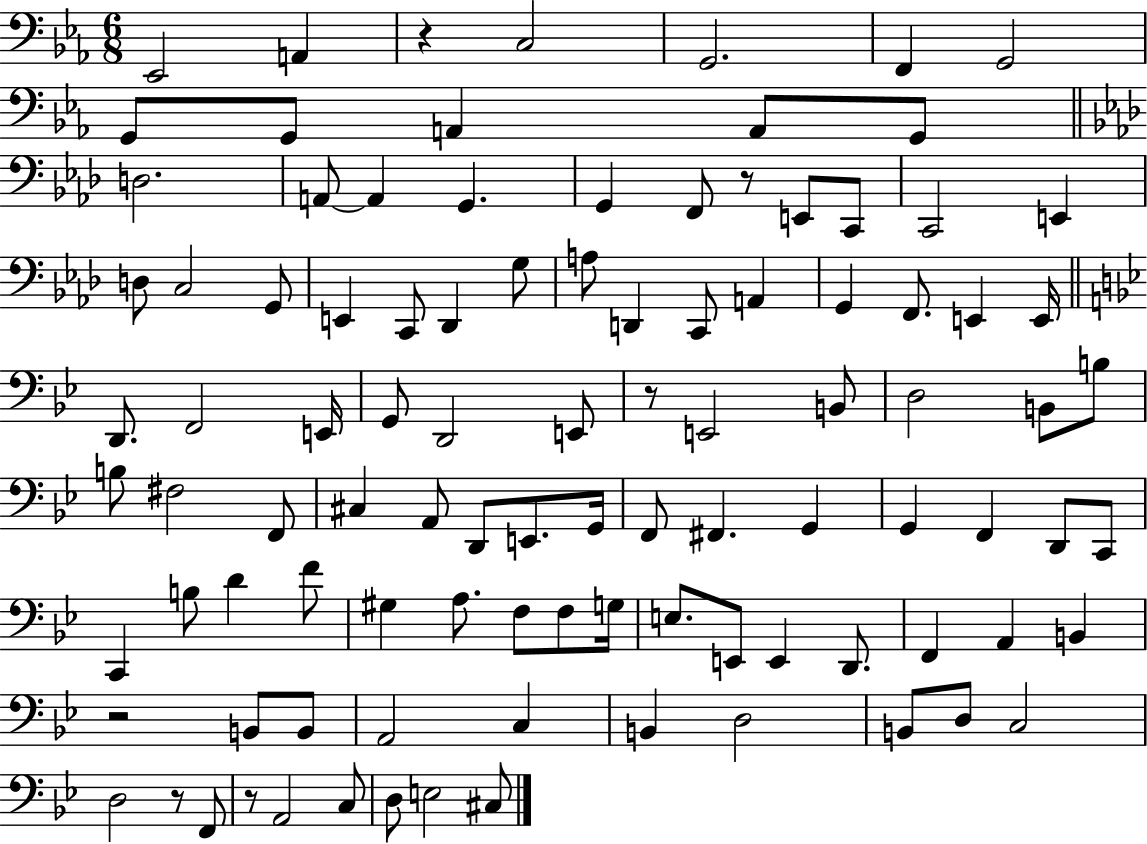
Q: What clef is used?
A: bass